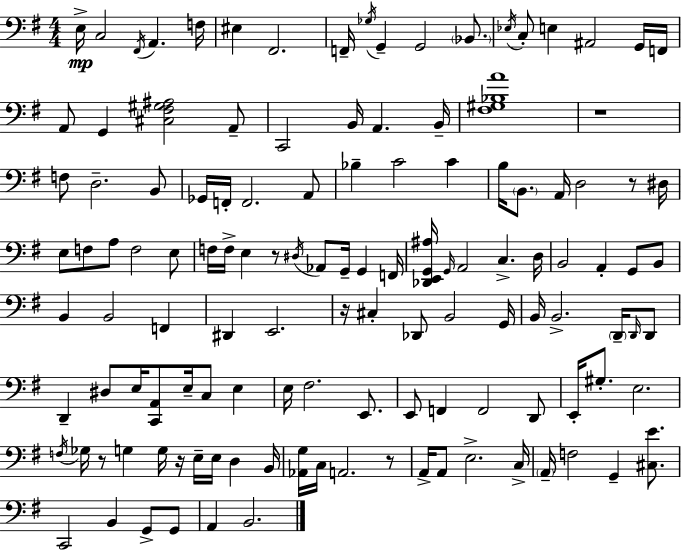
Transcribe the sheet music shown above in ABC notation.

X:1
T:
M:4/4
L:1/8
K:Em clef=bass
!mp!!accent!E,/2 C,4 {/F,,/2} A,,3 =F,/2 | ^E,2 F,,6 | !tenuto!=F,,/2 {/_G,/2} !tenuto!=G,,2 =G,,4 _B,,3/2 | {/_E,/2} .C, =E,2 ^A,,4 G,,/2 =F,,/2 |
A,, G,,2 [^C,F,^G,^A,]4 !tenuto!=A,, | C,,4 B,,/2 A,,3 !tenuto!B,,/2 | [F,^G,_B,A]8 | z8 |
=F, !tenuto!D,6 B,, | _G,,/2 .=F,,/2 =F,,6 A,, | !tenuto!_B,2 C4 C2 | B,/2 B,,3/2 A,,/2 D,4 z ^D,/2 |
E, =F, A, =F,4 E, | =F,/2 !accent!=F,/2 E,2 z {/^D,/2} _A,, !tenuto!G,,/2 G,,2 =F,,/2 | [_D,,E,,G,,^A,]/2 {G,,/2} =A,,4 !accent!C,3 =D,/2 | B,,4 .A,,2 G,, B,, |
B,,2 B,,4 =F,,2 | ^D,,2 E,,6 | z/2 .^C,2 _D,, B,,4 G,,/2 | B,,/2 !accent!B,,6 !tenuto!D,,/2 {D,,/2} D,, |
!tenuto!D,,2 ^D, E,/2 [C,,A,,] !tenuto!E,/2 C, E,2 | E,/2 F,6 E,,3/2 | E,, =F,,2 =F,,4 D,, | .E,,/2 .^G,3/2 E,6 |
{/=F,/2} _G,/2 z =G,2 =G,/2 z/2 !tenuto!E,/2 E,/2 D,2 B,,/2 | [_A,,G,]/2 C,/2 =A,,6 z | !accent!A,,/2 A,, !accent!E,6 !accent!C,/2 | !tenuto!A,,/2 =F,4 !tenuto!G,,2 [^C,E]3/2 |
C,,4 B,,2 !accent!G,, G,, | A,,2 B,,6 |]